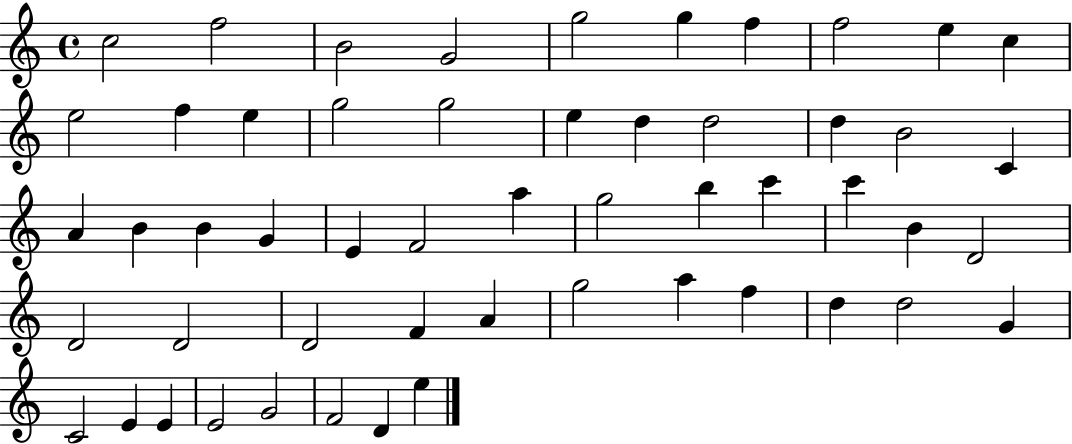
{
  \clef treble
  \time 4/4
  \defaultTimeSignature
  \key c \major
  c''2 f''2 | b'2 g'2 | g''2 g''4 f''4 | f''2 e''4 c''4 | \break e''2 f''4 e''4 | g''2 g''2 | e''4 d''4 d''2 | d''4 b'2 c'4 | \break a'4 b'4 b'4 g'4 | e'4 f'2 a''4 | g''2 b''4 c'''4 | c'''4 b'4 d'2 | \break d'2 d'2 | d'2 f'4 a'4 | g''2 a''4 f''4 | d''4 d''2 g'4 | \break c'2 e'4 e'4 | e'2 g'2 | f'2 d'4 e''4 | \bar "|."
}